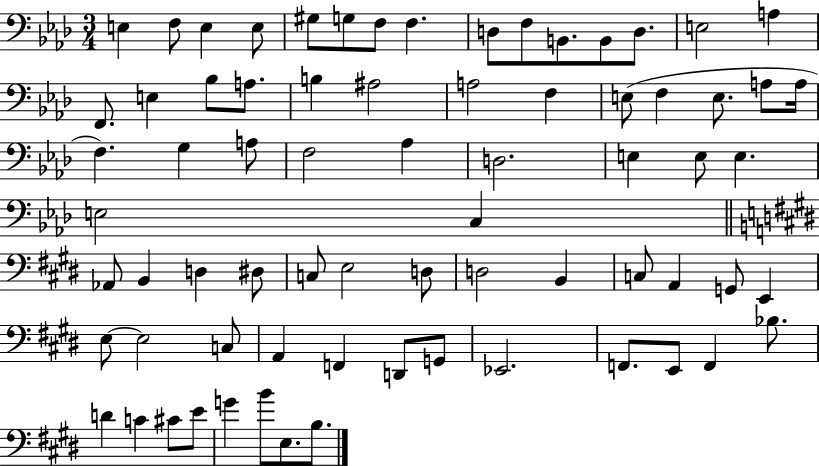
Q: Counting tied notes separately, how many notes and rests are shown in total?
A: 72